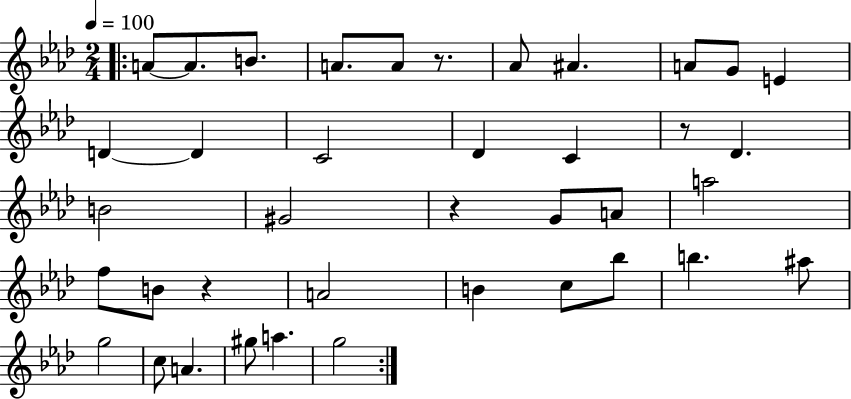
A4/e A4/e. B4/e. A4/e. A4/e R/e. Ab4/e A#4/q. A4/e G4/e E4/q D4/q D4/q C4/h Db4/q C4/q R/e Db4/q. B4/h G#4/h R/q G4/e A4/e A5/h F5/e B4/e R/q A4/h B4/q C5/e Bb5/e B5/q. A#5/e G5/h C5/e A4/q. G#5/e A5/q. G5/h